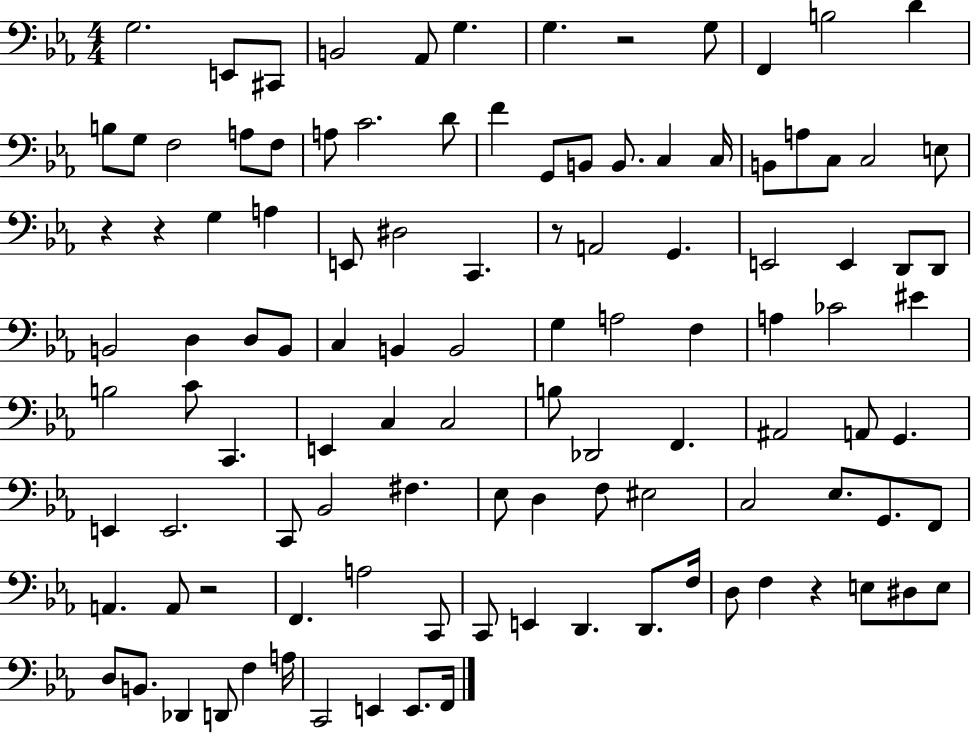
G3/h. E2/e C#2/e B2/h Ab2/e G3/q. G3/q. R/h G3/e F2/q B3/h D4/q B3/e G3/e F3/h A3/e F3/e A3/e C4/h. D4/e F4/q G2/e B2/e B2/e. C3/q C3/s B2/e A3/e C3/e C3/h E3/e R/q R/q G3/q A3/q E2/e D#3/h C2/q. R/e A2/h G2/q. E2/h E2/q D2/e D2/e B2/h D3/q D3/e B2/e C3/q B2/q B2/h G3/q A3/h F3/q A3/q Cb4/h E#4/q B3/h C4/e C2/q. E2/q C3/q C3/h B3/e Db2/h F2/q. A#2/h A2/e G2/q. E2/q E2/h. C2/e Bb2/h F#3/q. Eb3/e D3/q F3/e E#3/h C3/h Eb3/e. G2/e. F2/e A2/q. A2/e R/h F2/q. A3/h C2/e C2/e E2/q D2/q. D2/e. F3/s D3/e F3/q R/q E3/e D#3/e E3/e D3/e B2/e. Db2/q D2/e F3/q A3/s C2/h E2/q E2/e. F2/s